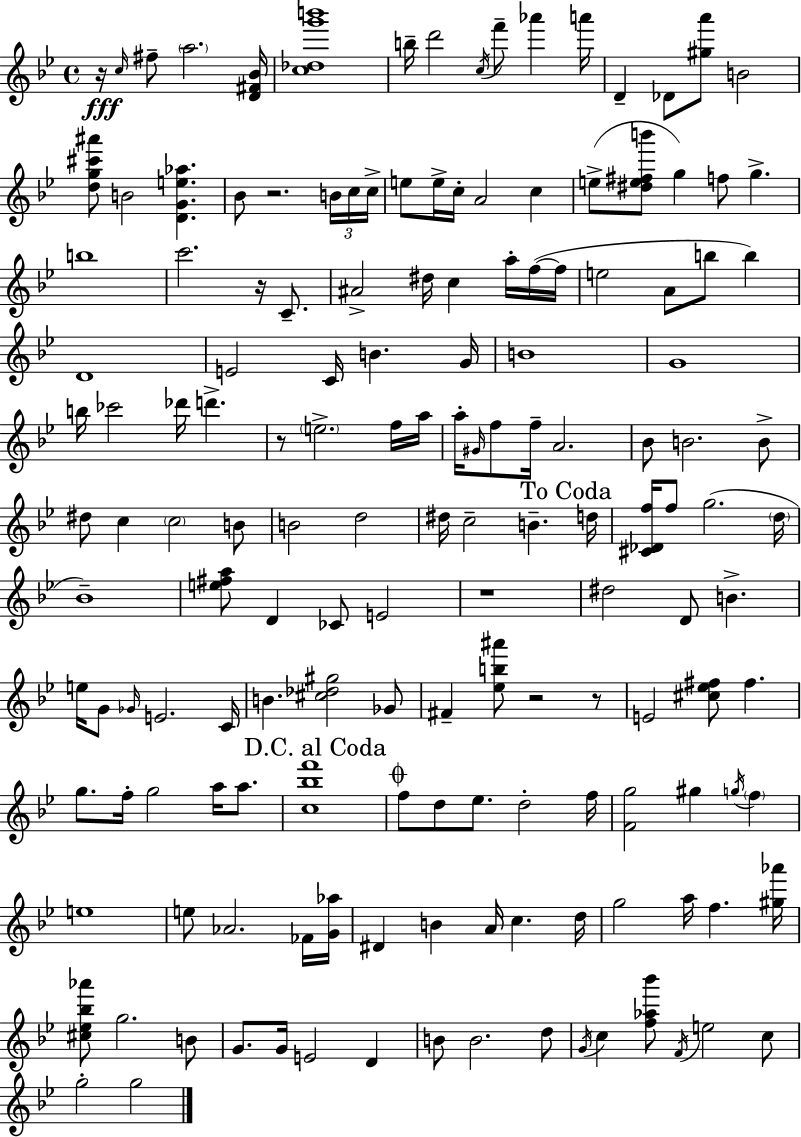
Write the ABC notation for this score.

X:1
T:
M:C
L:1/8
K:Bb
!fff!z/2 {c/2} !tenuto!^f a6 [D^FB]/2 | [c_dg'=b']8 | !tenuto!=b/2 d'4 {/c/2} !tenuto!f' _a'2 =a'/2 | !tenuto!D2 _D [^ga'] =B4 |
[dg^c'^a'] =B4 [DG=e_a]3 | B z6 (3=B/2 c/2 !accent!c/2 | =e !accent!=e/2 .c/2 A4 c2 | (!accent!=e [^d=e^f=b'] g2) =f !accent!g3 |
=b8 | c'6 z/2 !tenuto!C3/2 | !accent!^A4 ^d/2 c2 .=a/2 (f/2- f/2 | =e4 A =b =b2) |
D8 | =E4 C/2 =B3 G/2 | =B8 | G8 |
=b/2 _c'4 _d'/2 !accent!=d'3 | z !accent!=e6 f/2 a/2 | .a/2 {^G/2} f !tenuto!f/2 A6 | B =B6 !accent!=B |
^d c2 c4 =B | =B4 d4 | ^d/2 !tenuto!c4 !tenuto!=B3 =d/2 "^To Coda"| [^C_Df]/2 f (g6 =d/2 |
!tenuto!B8) | [=e^fa] D2 _C =E4 | z8 | ^d4 =D !accent!=B3 |
=e/2 G {_G/2} =E6 C/2 | =B3 [^c_d^g]4 _G | !tenuto!^F2 [e=b^a'] z4 z | =E4 [^c_e^f] ^f3 |
g3/2 .f/2 g4 a/2 a3/2 | [cbf']8 "^D.C. al Coda"| !coda!f d e3/2 .d4 f/2 | [Fg]4 ^g2 {/=g/2} f2 |
=e8 | =e _A6 _F/2 [G_a]/2 | ^D2 =B2 A/2 c3 =d/2 | g4 a/2 f3 [^g_a']/2 |
[^ceb_a'] g6 =B | G3/2 G/2 =E4 D2 | =B =B6 d | {/G/2} c2 [f_ab'] {/F/2} =e4 c |
.g4 g4 |]